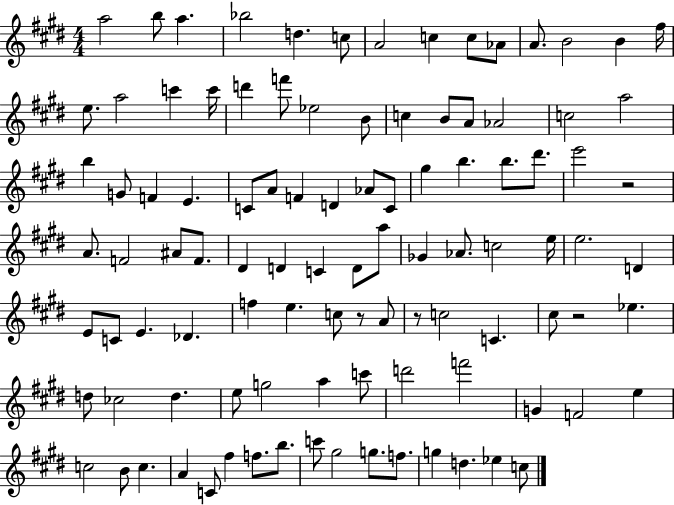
X:1
T:
M:4/4
L:1/8
K:E
a4 b a3 | _b4 =d3 =c | A4 =c2 =c _A | A3/2 B4 B2 f/2 |
e3/2 a4 =c'2 =c'/2 | =d'2 =f' _e4 B | =c2 B A _A4 | =c4 a4 |
b2 =G =F2 E3 | =C A =F2 =D2 _A =C | g2 b3 b3/2 d'3/2 | e'4 z4 |
A3/2 =F4 ^A =F3/2 | D2 =D2 =C2 =D a | _G2 _A3/2 =c4 e/2 | e6 =D2 |
E =C E3 _D3 | =f2 e3 =c z A | z =c4 =C3 | c z4 _e3 |
=d _c4 =d3 | e =g4 a2 =c' | =d'4 =f'4 | =G2 =F4 e2 |
=c4 B =c3 | A2 =C f2 =f3/2 b3/2 | =c' g4 =g3/2 =f3/2 | =g2 =d3 _e2 =c |]